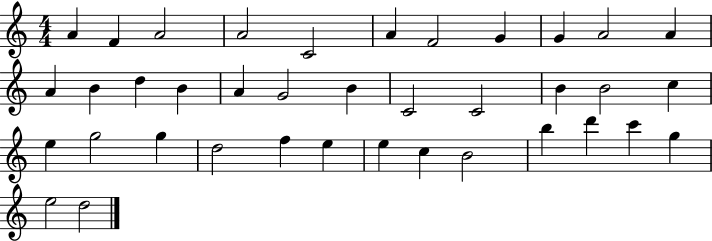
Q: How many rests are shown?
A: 0